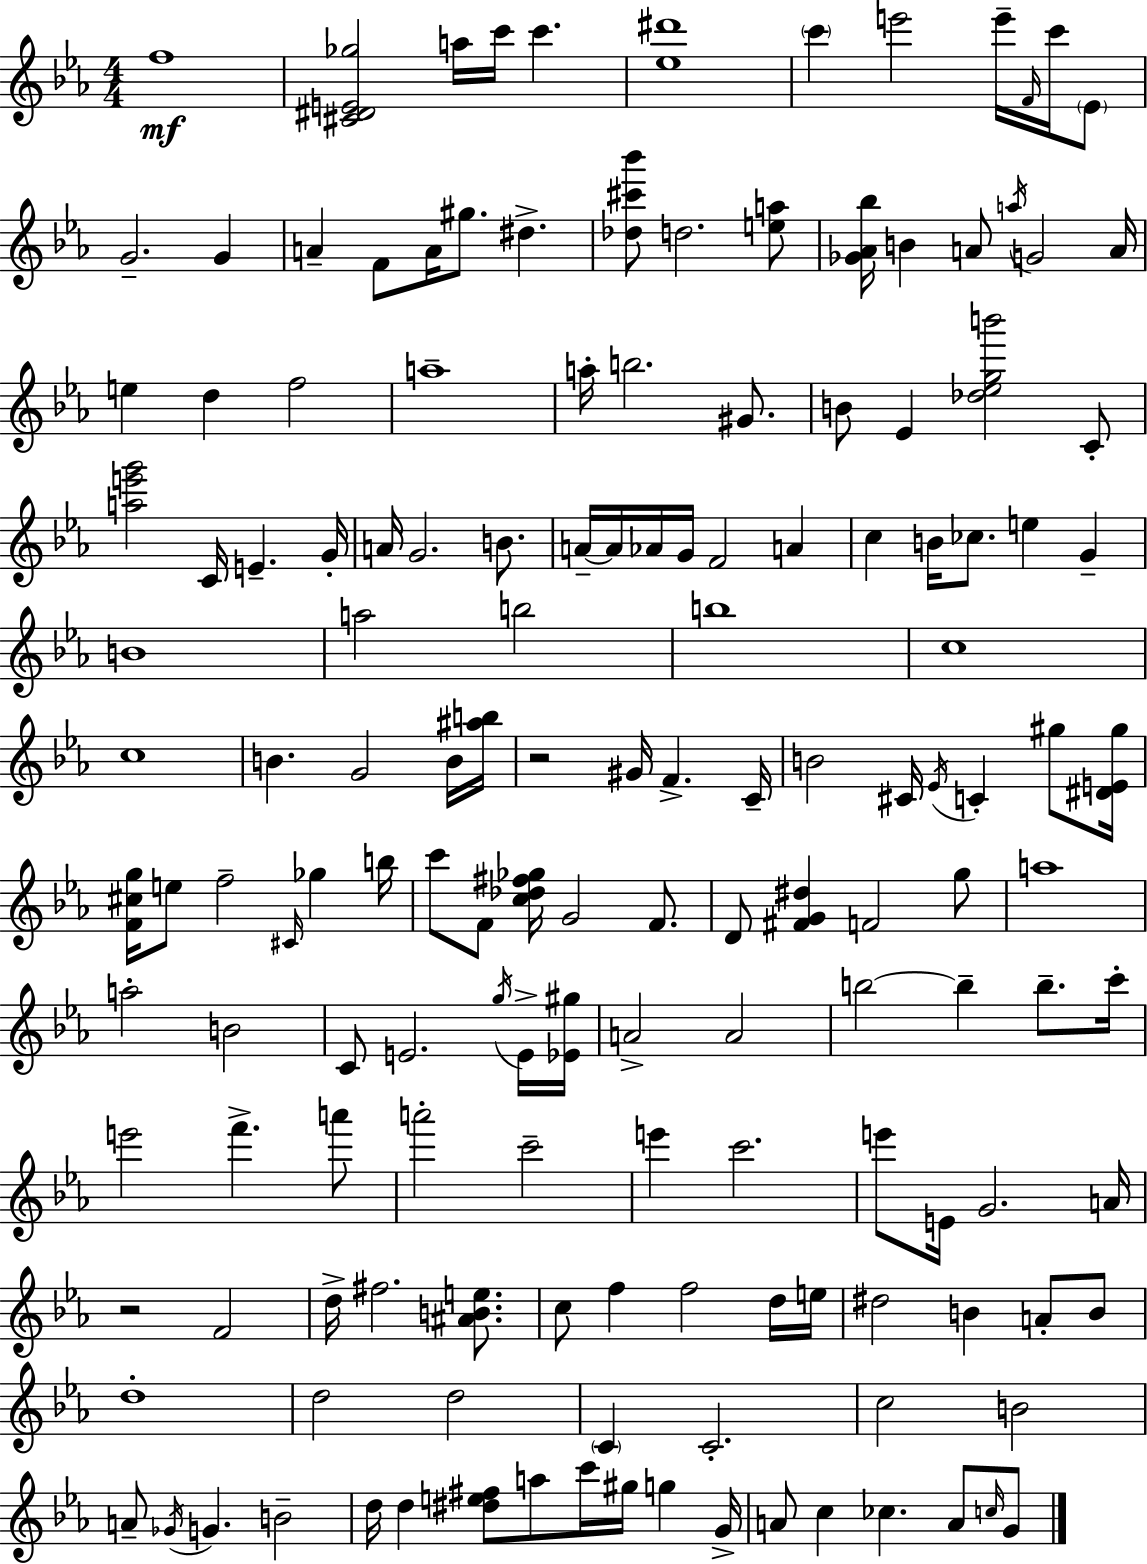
F5/w [C#4,D#4,E4,Gb5]/h A5/s C6/s C6/q. [Eb5,D#6]/w C6/q E6/h E6/s {F4/s} C6/s Eb4/e G4/h. G4/q A4/q F4/e A4/s G#5/e. D#5/q. [Db5,C#6,Bb6]/e D5/h. [E5,A5]/e [Gb4,Ab4,Bb5]/s B4/q A4/e {A5/s} G4/h A4/s E5/q D5/q F5/h A5/w A5/s B5/h. G#4/e. B4/e Eb4/q [Db5,Eb5,G5,B6]/h C4/e [A5,E6,G6]/h C4/s E4/q. G4/s A4/s G4/h. B4/e. A4/s A4/s Ab4/s G4/s F4/h A4/q C5/q B4/s Cb5/e. E5/q G4/q B4/w A5/h B5/h B5/w C5/w C5/w B4/q. G4/h B4/s [A#5,B5]/s R/h G#4/s F4/q. C4/s B4/h C#4/s {Eb4/s} C4/q G#5/e [D#4,E4,G#5]/s [F4,C#5,G5]/s E5/e F5/h {C#4/s} Gb5/q B5/s C6/e F4/e [C5,Db5,F#5,Gb5]/s G4/h F4/e. D4/e [F#4,G4,D#5]/q F4/h G5/e A5/w A5/h B4/h C4/e E4/h. {G5/s} E4/s [Eb4,G#5]/s A4/h A4/h B5/h B5/q B5/e. C6/s E6/h F6/q. A6/e A6/h C6/h E6/q C6/h. E6/e E4/s G4/h. A4/s R/h F4/h D5/s F#5/h. [A#4,B4,E5]/e. C5/e F5/q F5/h D5/s E5/s D#5/h B4/q A4/e B4/e D5/w D5/h D5/h C4/q C4/h. C5/h B4/h A4/e {Gb4/s} G4/q. B4/h D5/s D5/q [D#5,E5,F#5]/e A5/e C6/s G#5/s G5/q G4/s A4/e C5/q Cb5/q. A4/e {C5/s} G4/e